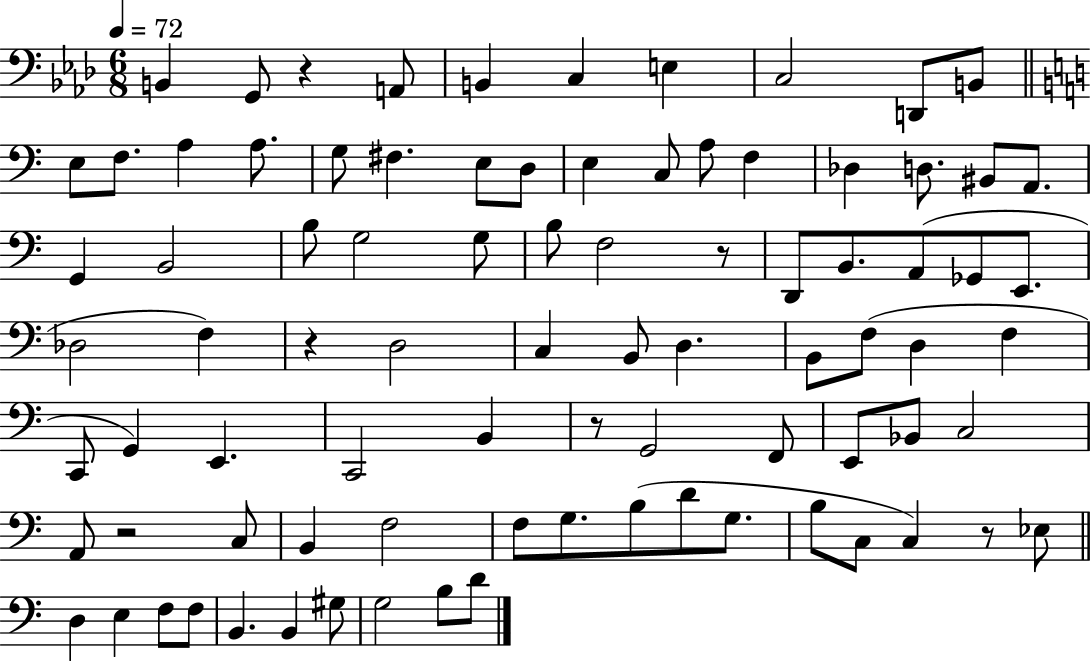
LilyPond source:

{
  \clef bass
  \numericTimeSignature
  \time 6/8
  \key aes \major
  \tempo 4 = 72
  b,4 g,8 r4 a,8 | b,4 c4 e4 | c2 d,8 b,8 | \bar "||" \break \key c \major e8 f8. a4 a8. | g8 fis4. e8 d8 | e4 c8 a8 f4 | des4 d8. bis,8 a,8. | \break g,4 b,2 | b8 g2 g8 | b8 f2 r8 | d,8 b,8. a,8( ges,8 e,8. | \break des2 f4) | r4 d2 | c4 b,8 d4. | b,8 f8( d4 f4 | \break c,8 g,4) e,4. | c,2 b,4 | r8 g,2 f,8 | e,8 bes,8 c2 | \break a,8 r2 c8 | b,4 f2 | f8 g8. b8( d'8 g8. | b8 c8 c4) r8 ees8 | \break \bar "||" \break \key c \major d4 e4 f8 f8 | b,4. b,4 gis8 | g2 b8 d'8 | \bar "|."
}